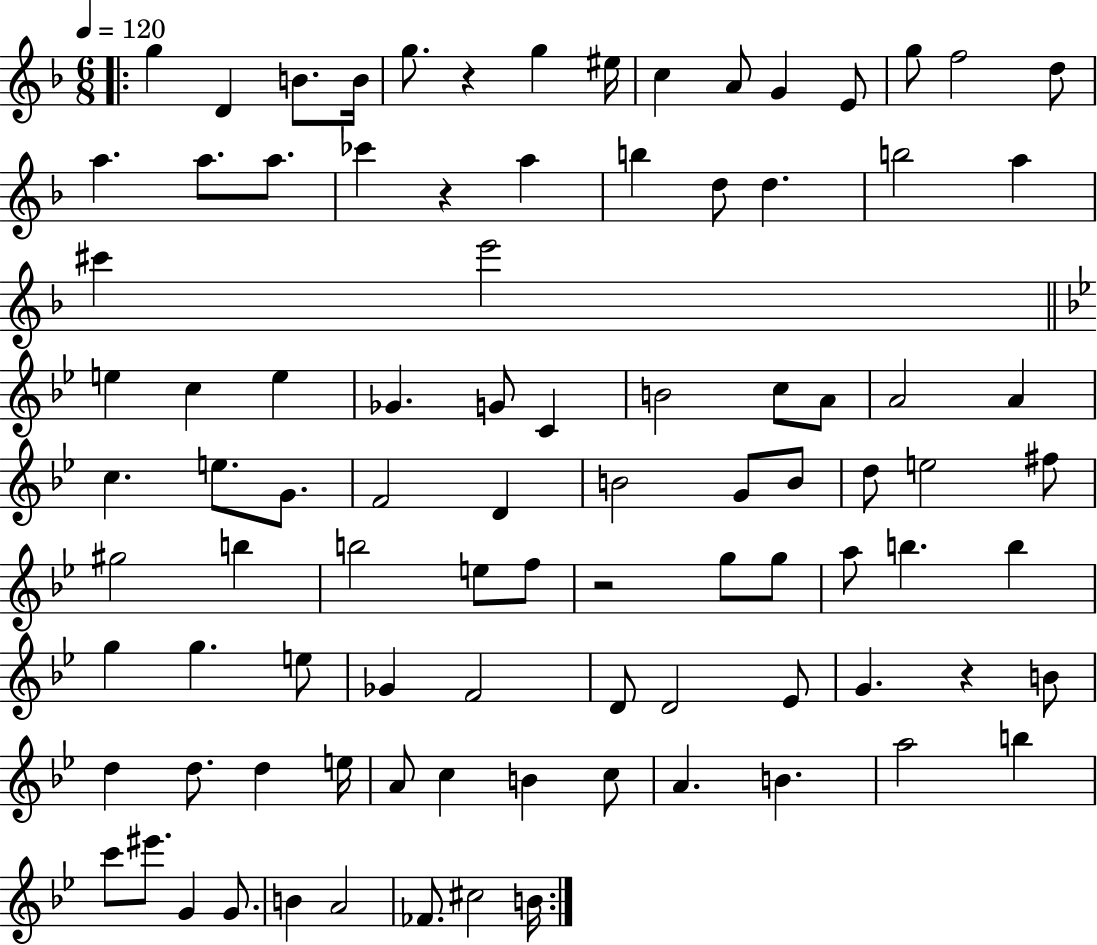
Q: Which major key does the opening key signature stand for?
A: F major